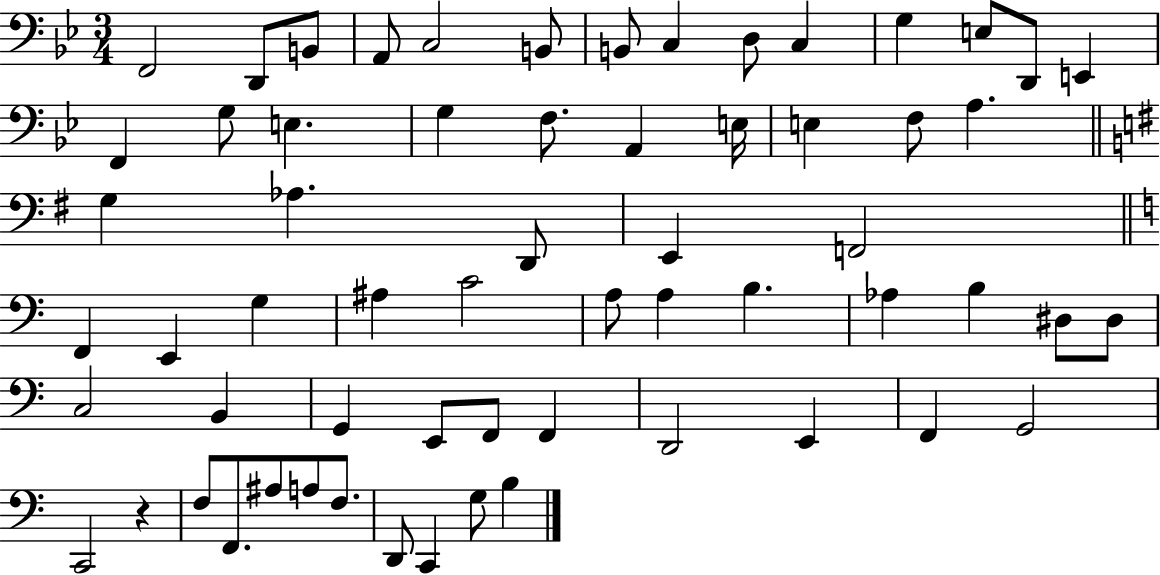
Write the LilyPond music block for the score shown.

{
  \clef bass
  \numericTimeSignature
  \time 3/4
  \key bes \major
  f,2 d,8 b,8 | a,8 c2 b,8 | b,8 c4 d8 c4 | g4 e8 d,8 e,4 | \break f,4 g8 e4. | g4 f8. a,4 e16 | e4 f8 a4. | \bar "||" \break \key e \minor g4 aes4. d,8 | e,4 f,2 | \bar "||" \break \key a \minor f,4 e,4 g4 | ais4 c'2 | a8 a4 b4. | aes4 b4 dis8 dis8 | \break c2 b,4 | g,4 e,8 f,8 f,4 | d,2 e,4 | f,4 g,2 | \break c,2 r4 | f8 f,8. ais8 a8 f8. | d,8 c,4 g8 b4 | \bar "|."
}